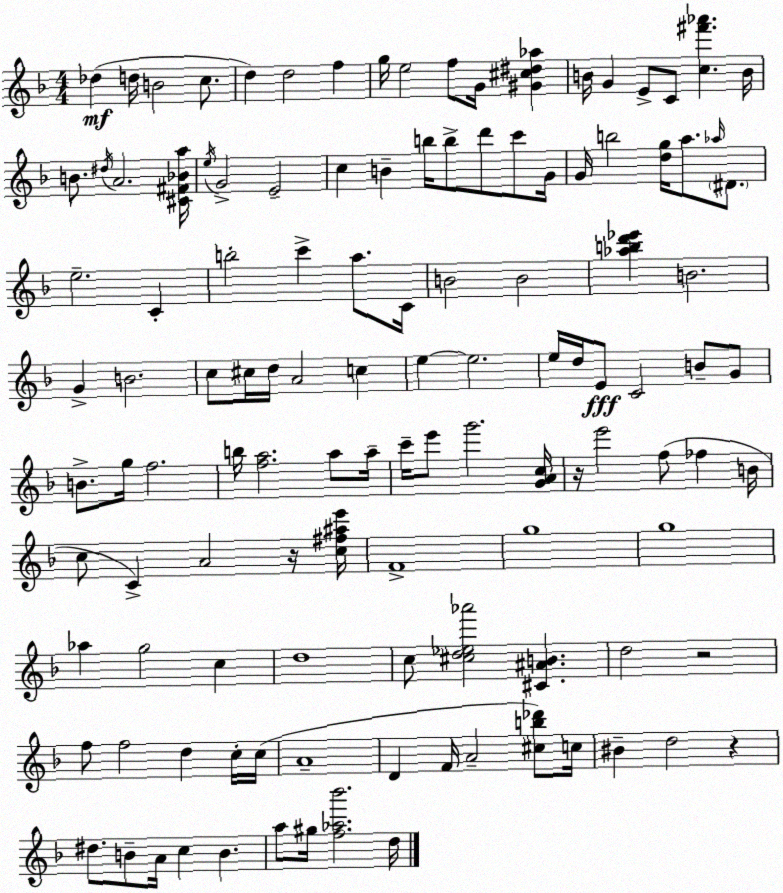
X:1
T:
M:4/4
L:1/8
K:Dm
(!mf!_d2 =d/2 =B4 c3/2 | d2) d4 f2 | g/2 e4 f G/2 [^G^c^d_a]2 | =B/2 G2 !accent!E C [c^f'_a']3 =B/2 |
=B3/2 {/^d/2} A6 [^C^F_Ba]/2 | {/e/2} !accent!G4 !tenuto!E4 | c2 !tenuto!=B2 =b/2 !accent!=b d' c' G/2 | G/2 =b4 [dg]/2 a3/2 {_a/2} ^D3/2 |
!tenuto!e6 .C2 | .=b4 !accent!c'2 a3/2 C/2 | =B4 =B4 | [_a=bd'_e']2 =B6 |
!accent!G2 =B6 | c ^c/2 d/2 A4 =c2 | e2- e6 | e/2 d/2 !fff!E C4 !tenuto!=B G |
!accent!=B3/2 g/2 f6 | =b/2 [fa]6 a !tenuto!a/2 | !tenuto!c'/2 e' g'6 [GAc]/2 | z/2 e'4 (f _f2 =B/2 |
c !accent!C2) A4 z/2 [c^f^ae']/2 | !accent!F8 | g8 | g8 |
_a2 g4 c2 | d8 | c [^cd_e_a']4 [^C^A=B]3 | d4 z4 |
f f4 d2 .c/2 (c/2 | !tenuto!A8 | D2 F/2 !tenuto!A4 [^c=b_d']) =c/2 | !tenuto!^B2 d4 z2 |
^d3/2 !tenuto!=B A/2 c2 =B3 | a ^g/2 [f_ab']6 d/2 |]